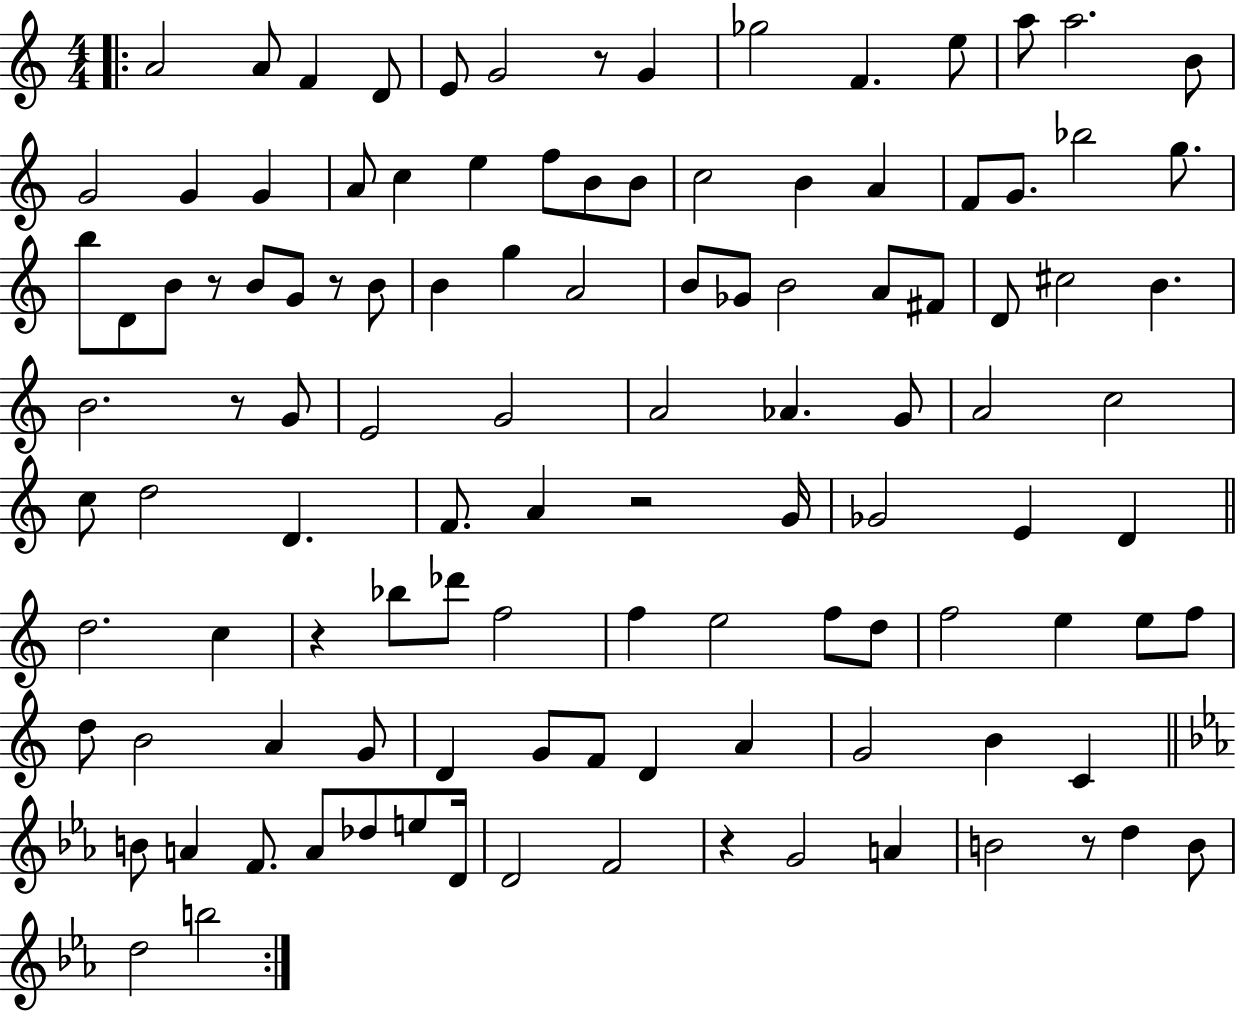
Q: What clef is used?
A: treble